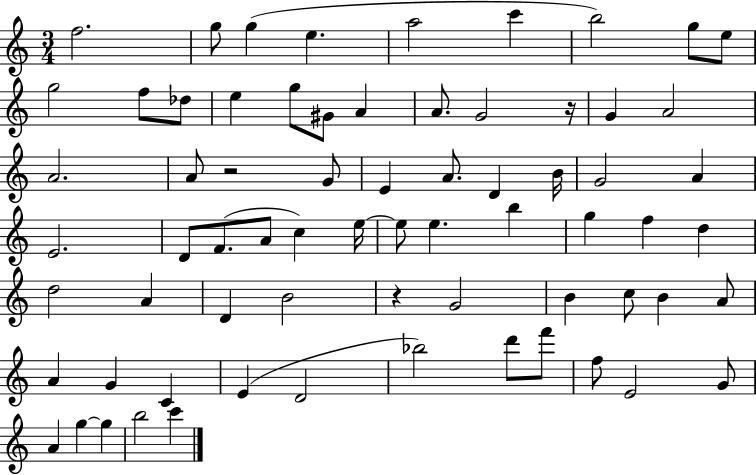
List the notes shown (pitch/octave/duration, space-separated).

F5/h. G5/e G5/q E5/q. A5/h C6/q B5/h G5/e E5/e G5/h F5/e Db5/e E5/q G5/e G#4/e A4/q A4/e. G4/h R/s G4/q A4/h A4/h. A4/e R/h G4/e E4/q A4/e. D4/q B4/s G4/h A4/q E4/h. D4/e F4/e. A4/e C5/q E5/s E5/e E5/q. B5/q G5/q F5/q D5/q D5/h A4/q D4/q B4/h R/q G4/h B4/q C5/e B4/q A4/e A4/q G4/q C4/q E4/q D4/h Bb5/h D6/e F6/e F5/e E4/h G4/e A4/q G5/q G5/q B5/h C6/q